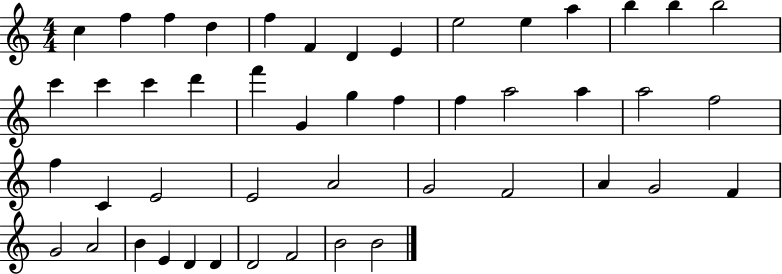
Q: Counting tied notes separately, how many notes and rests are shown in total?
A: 47